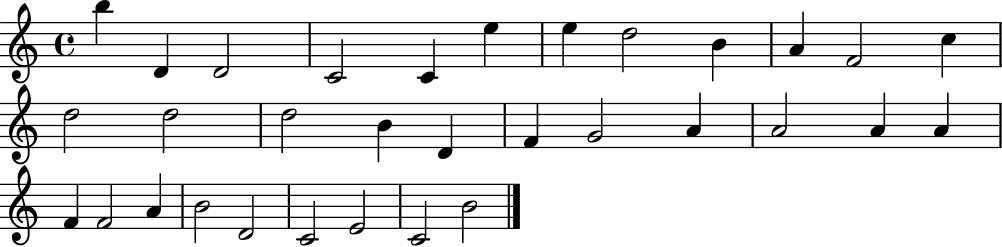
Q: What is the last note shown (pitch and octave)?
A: B4